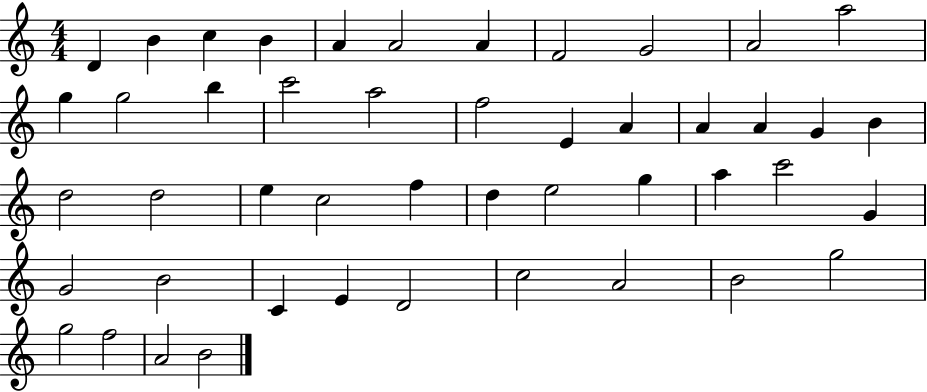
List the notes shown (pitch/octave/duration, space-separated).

D4/q B4/q C5/q B4/q A4/q A4/h A4/q F4/h G4/h A4/h A5/h G5/q G5/h B5/q C6/h A5/h F5/h E4/q A4/q A4/q A4/q G4/q B4/q D5/h D5/h E5/q C5/h F5/q D5/q E5/h G5/q A5/q C6/h G4/q G4/h B4/h C4/q E4/q D4/h C5/h A4/h B4/h G5/h G5/h F5/h A4/h B4/h